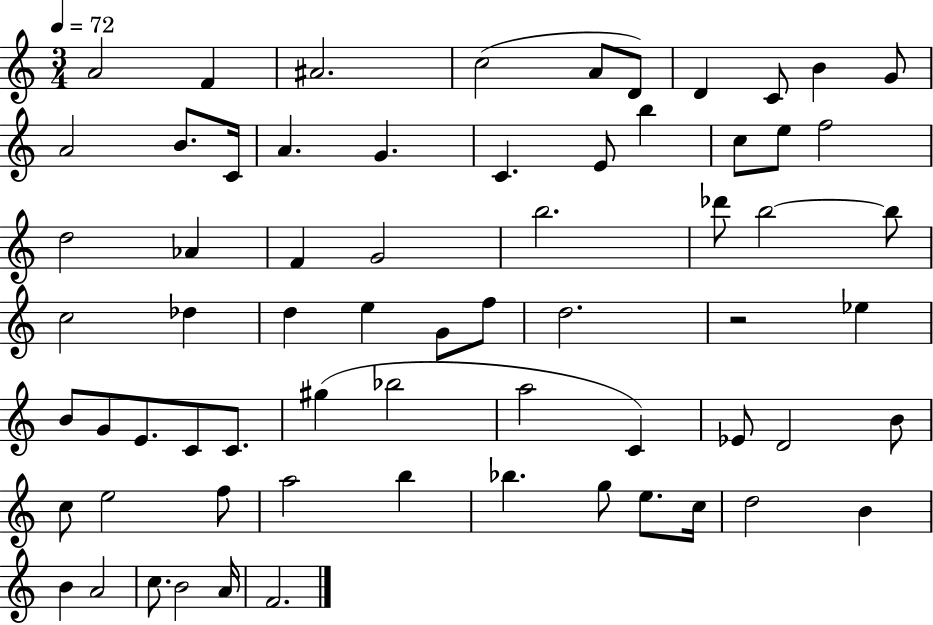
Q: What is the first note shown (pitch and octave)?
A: A4